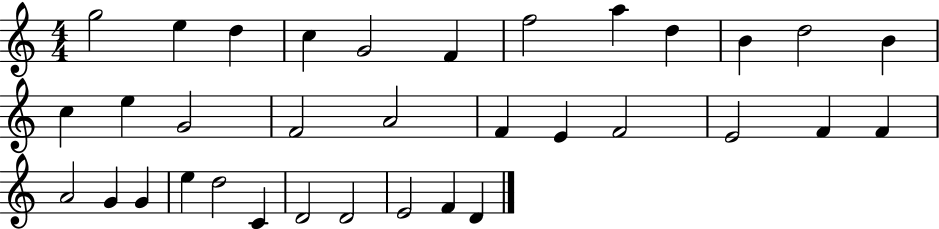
G5/h E5/q D5/q C5/q G4/h F4/q F5/h A5/q D5/q B4/q D5/h B4/q C5/q E5/q G4/h F4/h A4/h F4/q E4/q F4/h E4/h F4/q F4/q A4/h G4/q G4/q E5/q D5/h C4/q D4/h D4/h E4/h F4/q D4/q